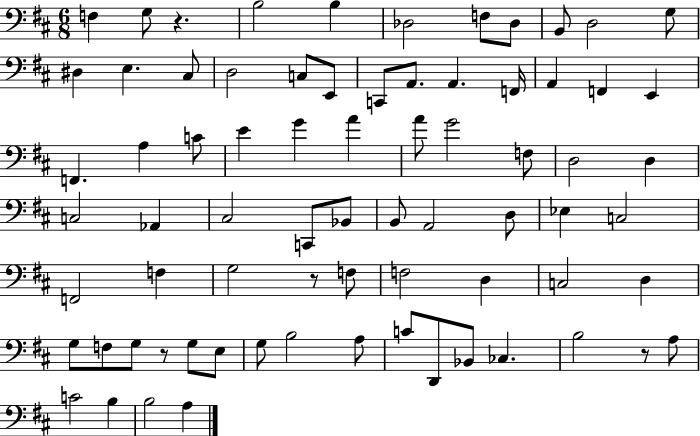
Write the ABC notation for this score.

X:1
T:
M:6/8
L:1/8
K:D clef=bass
=F,2 G, z3 | B,4 B,2 | _D,4 =F, _D, | B,, D,4 G, |
^D,2 E,3 C, | D,4 =C, E,, | =C,, A,,3/2 A,,3 =F,,/2 | A,,2 =F,,2 E,,2 |
=F,,3 A,2 =C | E2 G2 A2 | A G4 =F, | D,4 D,2 |
=C,4 _A,,2 | C,4 =C,, _B,, | B,, A,,4 D, | _E,2 =C,4 |
=F,,4 =F,2 | G,4 z =F, | =F,4 D,2 | =C,4 D,2 |
G, =F, G, z G, E, | G, B,4 A, | =C D,, _B,, _C,3 | B,4 z A, |
=C4 B,2 | B,4 A,2 |]